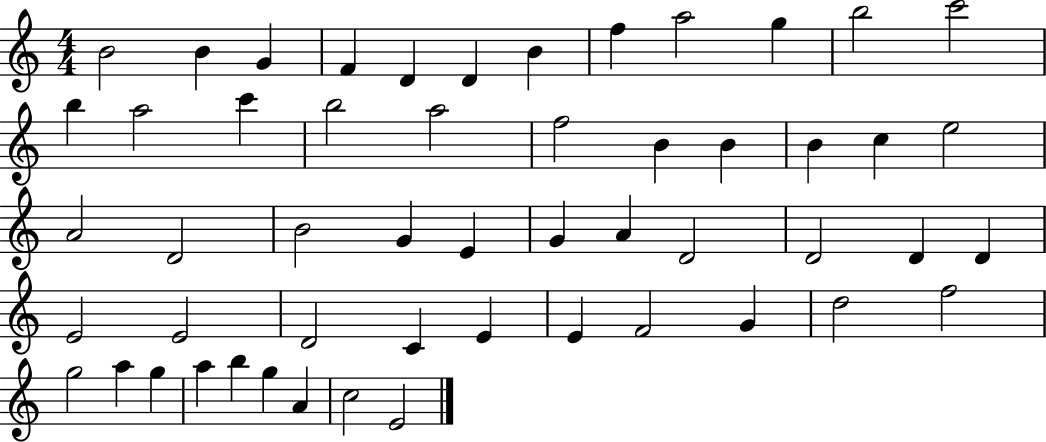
B4/h B4/q G4/q F4/q D4/q D4/q B4/q F5/q A5/h G5/q B5/h C6/h B5/q A5/h C6/q B5/h A5/h F5/h B4/q B4/q B4/q C5/q E5/h A4/h D4/h B4/h G4/q E4/q G4/q A4/q D4/h D4/h D4/q D4/q E4/h E4/h D4/h C4/q E4/q E4/q F4/h G4/q D5/h F5/h G5/h A5/q G5/q A5/q B5/q G5/q A4/q C5/h E4/h